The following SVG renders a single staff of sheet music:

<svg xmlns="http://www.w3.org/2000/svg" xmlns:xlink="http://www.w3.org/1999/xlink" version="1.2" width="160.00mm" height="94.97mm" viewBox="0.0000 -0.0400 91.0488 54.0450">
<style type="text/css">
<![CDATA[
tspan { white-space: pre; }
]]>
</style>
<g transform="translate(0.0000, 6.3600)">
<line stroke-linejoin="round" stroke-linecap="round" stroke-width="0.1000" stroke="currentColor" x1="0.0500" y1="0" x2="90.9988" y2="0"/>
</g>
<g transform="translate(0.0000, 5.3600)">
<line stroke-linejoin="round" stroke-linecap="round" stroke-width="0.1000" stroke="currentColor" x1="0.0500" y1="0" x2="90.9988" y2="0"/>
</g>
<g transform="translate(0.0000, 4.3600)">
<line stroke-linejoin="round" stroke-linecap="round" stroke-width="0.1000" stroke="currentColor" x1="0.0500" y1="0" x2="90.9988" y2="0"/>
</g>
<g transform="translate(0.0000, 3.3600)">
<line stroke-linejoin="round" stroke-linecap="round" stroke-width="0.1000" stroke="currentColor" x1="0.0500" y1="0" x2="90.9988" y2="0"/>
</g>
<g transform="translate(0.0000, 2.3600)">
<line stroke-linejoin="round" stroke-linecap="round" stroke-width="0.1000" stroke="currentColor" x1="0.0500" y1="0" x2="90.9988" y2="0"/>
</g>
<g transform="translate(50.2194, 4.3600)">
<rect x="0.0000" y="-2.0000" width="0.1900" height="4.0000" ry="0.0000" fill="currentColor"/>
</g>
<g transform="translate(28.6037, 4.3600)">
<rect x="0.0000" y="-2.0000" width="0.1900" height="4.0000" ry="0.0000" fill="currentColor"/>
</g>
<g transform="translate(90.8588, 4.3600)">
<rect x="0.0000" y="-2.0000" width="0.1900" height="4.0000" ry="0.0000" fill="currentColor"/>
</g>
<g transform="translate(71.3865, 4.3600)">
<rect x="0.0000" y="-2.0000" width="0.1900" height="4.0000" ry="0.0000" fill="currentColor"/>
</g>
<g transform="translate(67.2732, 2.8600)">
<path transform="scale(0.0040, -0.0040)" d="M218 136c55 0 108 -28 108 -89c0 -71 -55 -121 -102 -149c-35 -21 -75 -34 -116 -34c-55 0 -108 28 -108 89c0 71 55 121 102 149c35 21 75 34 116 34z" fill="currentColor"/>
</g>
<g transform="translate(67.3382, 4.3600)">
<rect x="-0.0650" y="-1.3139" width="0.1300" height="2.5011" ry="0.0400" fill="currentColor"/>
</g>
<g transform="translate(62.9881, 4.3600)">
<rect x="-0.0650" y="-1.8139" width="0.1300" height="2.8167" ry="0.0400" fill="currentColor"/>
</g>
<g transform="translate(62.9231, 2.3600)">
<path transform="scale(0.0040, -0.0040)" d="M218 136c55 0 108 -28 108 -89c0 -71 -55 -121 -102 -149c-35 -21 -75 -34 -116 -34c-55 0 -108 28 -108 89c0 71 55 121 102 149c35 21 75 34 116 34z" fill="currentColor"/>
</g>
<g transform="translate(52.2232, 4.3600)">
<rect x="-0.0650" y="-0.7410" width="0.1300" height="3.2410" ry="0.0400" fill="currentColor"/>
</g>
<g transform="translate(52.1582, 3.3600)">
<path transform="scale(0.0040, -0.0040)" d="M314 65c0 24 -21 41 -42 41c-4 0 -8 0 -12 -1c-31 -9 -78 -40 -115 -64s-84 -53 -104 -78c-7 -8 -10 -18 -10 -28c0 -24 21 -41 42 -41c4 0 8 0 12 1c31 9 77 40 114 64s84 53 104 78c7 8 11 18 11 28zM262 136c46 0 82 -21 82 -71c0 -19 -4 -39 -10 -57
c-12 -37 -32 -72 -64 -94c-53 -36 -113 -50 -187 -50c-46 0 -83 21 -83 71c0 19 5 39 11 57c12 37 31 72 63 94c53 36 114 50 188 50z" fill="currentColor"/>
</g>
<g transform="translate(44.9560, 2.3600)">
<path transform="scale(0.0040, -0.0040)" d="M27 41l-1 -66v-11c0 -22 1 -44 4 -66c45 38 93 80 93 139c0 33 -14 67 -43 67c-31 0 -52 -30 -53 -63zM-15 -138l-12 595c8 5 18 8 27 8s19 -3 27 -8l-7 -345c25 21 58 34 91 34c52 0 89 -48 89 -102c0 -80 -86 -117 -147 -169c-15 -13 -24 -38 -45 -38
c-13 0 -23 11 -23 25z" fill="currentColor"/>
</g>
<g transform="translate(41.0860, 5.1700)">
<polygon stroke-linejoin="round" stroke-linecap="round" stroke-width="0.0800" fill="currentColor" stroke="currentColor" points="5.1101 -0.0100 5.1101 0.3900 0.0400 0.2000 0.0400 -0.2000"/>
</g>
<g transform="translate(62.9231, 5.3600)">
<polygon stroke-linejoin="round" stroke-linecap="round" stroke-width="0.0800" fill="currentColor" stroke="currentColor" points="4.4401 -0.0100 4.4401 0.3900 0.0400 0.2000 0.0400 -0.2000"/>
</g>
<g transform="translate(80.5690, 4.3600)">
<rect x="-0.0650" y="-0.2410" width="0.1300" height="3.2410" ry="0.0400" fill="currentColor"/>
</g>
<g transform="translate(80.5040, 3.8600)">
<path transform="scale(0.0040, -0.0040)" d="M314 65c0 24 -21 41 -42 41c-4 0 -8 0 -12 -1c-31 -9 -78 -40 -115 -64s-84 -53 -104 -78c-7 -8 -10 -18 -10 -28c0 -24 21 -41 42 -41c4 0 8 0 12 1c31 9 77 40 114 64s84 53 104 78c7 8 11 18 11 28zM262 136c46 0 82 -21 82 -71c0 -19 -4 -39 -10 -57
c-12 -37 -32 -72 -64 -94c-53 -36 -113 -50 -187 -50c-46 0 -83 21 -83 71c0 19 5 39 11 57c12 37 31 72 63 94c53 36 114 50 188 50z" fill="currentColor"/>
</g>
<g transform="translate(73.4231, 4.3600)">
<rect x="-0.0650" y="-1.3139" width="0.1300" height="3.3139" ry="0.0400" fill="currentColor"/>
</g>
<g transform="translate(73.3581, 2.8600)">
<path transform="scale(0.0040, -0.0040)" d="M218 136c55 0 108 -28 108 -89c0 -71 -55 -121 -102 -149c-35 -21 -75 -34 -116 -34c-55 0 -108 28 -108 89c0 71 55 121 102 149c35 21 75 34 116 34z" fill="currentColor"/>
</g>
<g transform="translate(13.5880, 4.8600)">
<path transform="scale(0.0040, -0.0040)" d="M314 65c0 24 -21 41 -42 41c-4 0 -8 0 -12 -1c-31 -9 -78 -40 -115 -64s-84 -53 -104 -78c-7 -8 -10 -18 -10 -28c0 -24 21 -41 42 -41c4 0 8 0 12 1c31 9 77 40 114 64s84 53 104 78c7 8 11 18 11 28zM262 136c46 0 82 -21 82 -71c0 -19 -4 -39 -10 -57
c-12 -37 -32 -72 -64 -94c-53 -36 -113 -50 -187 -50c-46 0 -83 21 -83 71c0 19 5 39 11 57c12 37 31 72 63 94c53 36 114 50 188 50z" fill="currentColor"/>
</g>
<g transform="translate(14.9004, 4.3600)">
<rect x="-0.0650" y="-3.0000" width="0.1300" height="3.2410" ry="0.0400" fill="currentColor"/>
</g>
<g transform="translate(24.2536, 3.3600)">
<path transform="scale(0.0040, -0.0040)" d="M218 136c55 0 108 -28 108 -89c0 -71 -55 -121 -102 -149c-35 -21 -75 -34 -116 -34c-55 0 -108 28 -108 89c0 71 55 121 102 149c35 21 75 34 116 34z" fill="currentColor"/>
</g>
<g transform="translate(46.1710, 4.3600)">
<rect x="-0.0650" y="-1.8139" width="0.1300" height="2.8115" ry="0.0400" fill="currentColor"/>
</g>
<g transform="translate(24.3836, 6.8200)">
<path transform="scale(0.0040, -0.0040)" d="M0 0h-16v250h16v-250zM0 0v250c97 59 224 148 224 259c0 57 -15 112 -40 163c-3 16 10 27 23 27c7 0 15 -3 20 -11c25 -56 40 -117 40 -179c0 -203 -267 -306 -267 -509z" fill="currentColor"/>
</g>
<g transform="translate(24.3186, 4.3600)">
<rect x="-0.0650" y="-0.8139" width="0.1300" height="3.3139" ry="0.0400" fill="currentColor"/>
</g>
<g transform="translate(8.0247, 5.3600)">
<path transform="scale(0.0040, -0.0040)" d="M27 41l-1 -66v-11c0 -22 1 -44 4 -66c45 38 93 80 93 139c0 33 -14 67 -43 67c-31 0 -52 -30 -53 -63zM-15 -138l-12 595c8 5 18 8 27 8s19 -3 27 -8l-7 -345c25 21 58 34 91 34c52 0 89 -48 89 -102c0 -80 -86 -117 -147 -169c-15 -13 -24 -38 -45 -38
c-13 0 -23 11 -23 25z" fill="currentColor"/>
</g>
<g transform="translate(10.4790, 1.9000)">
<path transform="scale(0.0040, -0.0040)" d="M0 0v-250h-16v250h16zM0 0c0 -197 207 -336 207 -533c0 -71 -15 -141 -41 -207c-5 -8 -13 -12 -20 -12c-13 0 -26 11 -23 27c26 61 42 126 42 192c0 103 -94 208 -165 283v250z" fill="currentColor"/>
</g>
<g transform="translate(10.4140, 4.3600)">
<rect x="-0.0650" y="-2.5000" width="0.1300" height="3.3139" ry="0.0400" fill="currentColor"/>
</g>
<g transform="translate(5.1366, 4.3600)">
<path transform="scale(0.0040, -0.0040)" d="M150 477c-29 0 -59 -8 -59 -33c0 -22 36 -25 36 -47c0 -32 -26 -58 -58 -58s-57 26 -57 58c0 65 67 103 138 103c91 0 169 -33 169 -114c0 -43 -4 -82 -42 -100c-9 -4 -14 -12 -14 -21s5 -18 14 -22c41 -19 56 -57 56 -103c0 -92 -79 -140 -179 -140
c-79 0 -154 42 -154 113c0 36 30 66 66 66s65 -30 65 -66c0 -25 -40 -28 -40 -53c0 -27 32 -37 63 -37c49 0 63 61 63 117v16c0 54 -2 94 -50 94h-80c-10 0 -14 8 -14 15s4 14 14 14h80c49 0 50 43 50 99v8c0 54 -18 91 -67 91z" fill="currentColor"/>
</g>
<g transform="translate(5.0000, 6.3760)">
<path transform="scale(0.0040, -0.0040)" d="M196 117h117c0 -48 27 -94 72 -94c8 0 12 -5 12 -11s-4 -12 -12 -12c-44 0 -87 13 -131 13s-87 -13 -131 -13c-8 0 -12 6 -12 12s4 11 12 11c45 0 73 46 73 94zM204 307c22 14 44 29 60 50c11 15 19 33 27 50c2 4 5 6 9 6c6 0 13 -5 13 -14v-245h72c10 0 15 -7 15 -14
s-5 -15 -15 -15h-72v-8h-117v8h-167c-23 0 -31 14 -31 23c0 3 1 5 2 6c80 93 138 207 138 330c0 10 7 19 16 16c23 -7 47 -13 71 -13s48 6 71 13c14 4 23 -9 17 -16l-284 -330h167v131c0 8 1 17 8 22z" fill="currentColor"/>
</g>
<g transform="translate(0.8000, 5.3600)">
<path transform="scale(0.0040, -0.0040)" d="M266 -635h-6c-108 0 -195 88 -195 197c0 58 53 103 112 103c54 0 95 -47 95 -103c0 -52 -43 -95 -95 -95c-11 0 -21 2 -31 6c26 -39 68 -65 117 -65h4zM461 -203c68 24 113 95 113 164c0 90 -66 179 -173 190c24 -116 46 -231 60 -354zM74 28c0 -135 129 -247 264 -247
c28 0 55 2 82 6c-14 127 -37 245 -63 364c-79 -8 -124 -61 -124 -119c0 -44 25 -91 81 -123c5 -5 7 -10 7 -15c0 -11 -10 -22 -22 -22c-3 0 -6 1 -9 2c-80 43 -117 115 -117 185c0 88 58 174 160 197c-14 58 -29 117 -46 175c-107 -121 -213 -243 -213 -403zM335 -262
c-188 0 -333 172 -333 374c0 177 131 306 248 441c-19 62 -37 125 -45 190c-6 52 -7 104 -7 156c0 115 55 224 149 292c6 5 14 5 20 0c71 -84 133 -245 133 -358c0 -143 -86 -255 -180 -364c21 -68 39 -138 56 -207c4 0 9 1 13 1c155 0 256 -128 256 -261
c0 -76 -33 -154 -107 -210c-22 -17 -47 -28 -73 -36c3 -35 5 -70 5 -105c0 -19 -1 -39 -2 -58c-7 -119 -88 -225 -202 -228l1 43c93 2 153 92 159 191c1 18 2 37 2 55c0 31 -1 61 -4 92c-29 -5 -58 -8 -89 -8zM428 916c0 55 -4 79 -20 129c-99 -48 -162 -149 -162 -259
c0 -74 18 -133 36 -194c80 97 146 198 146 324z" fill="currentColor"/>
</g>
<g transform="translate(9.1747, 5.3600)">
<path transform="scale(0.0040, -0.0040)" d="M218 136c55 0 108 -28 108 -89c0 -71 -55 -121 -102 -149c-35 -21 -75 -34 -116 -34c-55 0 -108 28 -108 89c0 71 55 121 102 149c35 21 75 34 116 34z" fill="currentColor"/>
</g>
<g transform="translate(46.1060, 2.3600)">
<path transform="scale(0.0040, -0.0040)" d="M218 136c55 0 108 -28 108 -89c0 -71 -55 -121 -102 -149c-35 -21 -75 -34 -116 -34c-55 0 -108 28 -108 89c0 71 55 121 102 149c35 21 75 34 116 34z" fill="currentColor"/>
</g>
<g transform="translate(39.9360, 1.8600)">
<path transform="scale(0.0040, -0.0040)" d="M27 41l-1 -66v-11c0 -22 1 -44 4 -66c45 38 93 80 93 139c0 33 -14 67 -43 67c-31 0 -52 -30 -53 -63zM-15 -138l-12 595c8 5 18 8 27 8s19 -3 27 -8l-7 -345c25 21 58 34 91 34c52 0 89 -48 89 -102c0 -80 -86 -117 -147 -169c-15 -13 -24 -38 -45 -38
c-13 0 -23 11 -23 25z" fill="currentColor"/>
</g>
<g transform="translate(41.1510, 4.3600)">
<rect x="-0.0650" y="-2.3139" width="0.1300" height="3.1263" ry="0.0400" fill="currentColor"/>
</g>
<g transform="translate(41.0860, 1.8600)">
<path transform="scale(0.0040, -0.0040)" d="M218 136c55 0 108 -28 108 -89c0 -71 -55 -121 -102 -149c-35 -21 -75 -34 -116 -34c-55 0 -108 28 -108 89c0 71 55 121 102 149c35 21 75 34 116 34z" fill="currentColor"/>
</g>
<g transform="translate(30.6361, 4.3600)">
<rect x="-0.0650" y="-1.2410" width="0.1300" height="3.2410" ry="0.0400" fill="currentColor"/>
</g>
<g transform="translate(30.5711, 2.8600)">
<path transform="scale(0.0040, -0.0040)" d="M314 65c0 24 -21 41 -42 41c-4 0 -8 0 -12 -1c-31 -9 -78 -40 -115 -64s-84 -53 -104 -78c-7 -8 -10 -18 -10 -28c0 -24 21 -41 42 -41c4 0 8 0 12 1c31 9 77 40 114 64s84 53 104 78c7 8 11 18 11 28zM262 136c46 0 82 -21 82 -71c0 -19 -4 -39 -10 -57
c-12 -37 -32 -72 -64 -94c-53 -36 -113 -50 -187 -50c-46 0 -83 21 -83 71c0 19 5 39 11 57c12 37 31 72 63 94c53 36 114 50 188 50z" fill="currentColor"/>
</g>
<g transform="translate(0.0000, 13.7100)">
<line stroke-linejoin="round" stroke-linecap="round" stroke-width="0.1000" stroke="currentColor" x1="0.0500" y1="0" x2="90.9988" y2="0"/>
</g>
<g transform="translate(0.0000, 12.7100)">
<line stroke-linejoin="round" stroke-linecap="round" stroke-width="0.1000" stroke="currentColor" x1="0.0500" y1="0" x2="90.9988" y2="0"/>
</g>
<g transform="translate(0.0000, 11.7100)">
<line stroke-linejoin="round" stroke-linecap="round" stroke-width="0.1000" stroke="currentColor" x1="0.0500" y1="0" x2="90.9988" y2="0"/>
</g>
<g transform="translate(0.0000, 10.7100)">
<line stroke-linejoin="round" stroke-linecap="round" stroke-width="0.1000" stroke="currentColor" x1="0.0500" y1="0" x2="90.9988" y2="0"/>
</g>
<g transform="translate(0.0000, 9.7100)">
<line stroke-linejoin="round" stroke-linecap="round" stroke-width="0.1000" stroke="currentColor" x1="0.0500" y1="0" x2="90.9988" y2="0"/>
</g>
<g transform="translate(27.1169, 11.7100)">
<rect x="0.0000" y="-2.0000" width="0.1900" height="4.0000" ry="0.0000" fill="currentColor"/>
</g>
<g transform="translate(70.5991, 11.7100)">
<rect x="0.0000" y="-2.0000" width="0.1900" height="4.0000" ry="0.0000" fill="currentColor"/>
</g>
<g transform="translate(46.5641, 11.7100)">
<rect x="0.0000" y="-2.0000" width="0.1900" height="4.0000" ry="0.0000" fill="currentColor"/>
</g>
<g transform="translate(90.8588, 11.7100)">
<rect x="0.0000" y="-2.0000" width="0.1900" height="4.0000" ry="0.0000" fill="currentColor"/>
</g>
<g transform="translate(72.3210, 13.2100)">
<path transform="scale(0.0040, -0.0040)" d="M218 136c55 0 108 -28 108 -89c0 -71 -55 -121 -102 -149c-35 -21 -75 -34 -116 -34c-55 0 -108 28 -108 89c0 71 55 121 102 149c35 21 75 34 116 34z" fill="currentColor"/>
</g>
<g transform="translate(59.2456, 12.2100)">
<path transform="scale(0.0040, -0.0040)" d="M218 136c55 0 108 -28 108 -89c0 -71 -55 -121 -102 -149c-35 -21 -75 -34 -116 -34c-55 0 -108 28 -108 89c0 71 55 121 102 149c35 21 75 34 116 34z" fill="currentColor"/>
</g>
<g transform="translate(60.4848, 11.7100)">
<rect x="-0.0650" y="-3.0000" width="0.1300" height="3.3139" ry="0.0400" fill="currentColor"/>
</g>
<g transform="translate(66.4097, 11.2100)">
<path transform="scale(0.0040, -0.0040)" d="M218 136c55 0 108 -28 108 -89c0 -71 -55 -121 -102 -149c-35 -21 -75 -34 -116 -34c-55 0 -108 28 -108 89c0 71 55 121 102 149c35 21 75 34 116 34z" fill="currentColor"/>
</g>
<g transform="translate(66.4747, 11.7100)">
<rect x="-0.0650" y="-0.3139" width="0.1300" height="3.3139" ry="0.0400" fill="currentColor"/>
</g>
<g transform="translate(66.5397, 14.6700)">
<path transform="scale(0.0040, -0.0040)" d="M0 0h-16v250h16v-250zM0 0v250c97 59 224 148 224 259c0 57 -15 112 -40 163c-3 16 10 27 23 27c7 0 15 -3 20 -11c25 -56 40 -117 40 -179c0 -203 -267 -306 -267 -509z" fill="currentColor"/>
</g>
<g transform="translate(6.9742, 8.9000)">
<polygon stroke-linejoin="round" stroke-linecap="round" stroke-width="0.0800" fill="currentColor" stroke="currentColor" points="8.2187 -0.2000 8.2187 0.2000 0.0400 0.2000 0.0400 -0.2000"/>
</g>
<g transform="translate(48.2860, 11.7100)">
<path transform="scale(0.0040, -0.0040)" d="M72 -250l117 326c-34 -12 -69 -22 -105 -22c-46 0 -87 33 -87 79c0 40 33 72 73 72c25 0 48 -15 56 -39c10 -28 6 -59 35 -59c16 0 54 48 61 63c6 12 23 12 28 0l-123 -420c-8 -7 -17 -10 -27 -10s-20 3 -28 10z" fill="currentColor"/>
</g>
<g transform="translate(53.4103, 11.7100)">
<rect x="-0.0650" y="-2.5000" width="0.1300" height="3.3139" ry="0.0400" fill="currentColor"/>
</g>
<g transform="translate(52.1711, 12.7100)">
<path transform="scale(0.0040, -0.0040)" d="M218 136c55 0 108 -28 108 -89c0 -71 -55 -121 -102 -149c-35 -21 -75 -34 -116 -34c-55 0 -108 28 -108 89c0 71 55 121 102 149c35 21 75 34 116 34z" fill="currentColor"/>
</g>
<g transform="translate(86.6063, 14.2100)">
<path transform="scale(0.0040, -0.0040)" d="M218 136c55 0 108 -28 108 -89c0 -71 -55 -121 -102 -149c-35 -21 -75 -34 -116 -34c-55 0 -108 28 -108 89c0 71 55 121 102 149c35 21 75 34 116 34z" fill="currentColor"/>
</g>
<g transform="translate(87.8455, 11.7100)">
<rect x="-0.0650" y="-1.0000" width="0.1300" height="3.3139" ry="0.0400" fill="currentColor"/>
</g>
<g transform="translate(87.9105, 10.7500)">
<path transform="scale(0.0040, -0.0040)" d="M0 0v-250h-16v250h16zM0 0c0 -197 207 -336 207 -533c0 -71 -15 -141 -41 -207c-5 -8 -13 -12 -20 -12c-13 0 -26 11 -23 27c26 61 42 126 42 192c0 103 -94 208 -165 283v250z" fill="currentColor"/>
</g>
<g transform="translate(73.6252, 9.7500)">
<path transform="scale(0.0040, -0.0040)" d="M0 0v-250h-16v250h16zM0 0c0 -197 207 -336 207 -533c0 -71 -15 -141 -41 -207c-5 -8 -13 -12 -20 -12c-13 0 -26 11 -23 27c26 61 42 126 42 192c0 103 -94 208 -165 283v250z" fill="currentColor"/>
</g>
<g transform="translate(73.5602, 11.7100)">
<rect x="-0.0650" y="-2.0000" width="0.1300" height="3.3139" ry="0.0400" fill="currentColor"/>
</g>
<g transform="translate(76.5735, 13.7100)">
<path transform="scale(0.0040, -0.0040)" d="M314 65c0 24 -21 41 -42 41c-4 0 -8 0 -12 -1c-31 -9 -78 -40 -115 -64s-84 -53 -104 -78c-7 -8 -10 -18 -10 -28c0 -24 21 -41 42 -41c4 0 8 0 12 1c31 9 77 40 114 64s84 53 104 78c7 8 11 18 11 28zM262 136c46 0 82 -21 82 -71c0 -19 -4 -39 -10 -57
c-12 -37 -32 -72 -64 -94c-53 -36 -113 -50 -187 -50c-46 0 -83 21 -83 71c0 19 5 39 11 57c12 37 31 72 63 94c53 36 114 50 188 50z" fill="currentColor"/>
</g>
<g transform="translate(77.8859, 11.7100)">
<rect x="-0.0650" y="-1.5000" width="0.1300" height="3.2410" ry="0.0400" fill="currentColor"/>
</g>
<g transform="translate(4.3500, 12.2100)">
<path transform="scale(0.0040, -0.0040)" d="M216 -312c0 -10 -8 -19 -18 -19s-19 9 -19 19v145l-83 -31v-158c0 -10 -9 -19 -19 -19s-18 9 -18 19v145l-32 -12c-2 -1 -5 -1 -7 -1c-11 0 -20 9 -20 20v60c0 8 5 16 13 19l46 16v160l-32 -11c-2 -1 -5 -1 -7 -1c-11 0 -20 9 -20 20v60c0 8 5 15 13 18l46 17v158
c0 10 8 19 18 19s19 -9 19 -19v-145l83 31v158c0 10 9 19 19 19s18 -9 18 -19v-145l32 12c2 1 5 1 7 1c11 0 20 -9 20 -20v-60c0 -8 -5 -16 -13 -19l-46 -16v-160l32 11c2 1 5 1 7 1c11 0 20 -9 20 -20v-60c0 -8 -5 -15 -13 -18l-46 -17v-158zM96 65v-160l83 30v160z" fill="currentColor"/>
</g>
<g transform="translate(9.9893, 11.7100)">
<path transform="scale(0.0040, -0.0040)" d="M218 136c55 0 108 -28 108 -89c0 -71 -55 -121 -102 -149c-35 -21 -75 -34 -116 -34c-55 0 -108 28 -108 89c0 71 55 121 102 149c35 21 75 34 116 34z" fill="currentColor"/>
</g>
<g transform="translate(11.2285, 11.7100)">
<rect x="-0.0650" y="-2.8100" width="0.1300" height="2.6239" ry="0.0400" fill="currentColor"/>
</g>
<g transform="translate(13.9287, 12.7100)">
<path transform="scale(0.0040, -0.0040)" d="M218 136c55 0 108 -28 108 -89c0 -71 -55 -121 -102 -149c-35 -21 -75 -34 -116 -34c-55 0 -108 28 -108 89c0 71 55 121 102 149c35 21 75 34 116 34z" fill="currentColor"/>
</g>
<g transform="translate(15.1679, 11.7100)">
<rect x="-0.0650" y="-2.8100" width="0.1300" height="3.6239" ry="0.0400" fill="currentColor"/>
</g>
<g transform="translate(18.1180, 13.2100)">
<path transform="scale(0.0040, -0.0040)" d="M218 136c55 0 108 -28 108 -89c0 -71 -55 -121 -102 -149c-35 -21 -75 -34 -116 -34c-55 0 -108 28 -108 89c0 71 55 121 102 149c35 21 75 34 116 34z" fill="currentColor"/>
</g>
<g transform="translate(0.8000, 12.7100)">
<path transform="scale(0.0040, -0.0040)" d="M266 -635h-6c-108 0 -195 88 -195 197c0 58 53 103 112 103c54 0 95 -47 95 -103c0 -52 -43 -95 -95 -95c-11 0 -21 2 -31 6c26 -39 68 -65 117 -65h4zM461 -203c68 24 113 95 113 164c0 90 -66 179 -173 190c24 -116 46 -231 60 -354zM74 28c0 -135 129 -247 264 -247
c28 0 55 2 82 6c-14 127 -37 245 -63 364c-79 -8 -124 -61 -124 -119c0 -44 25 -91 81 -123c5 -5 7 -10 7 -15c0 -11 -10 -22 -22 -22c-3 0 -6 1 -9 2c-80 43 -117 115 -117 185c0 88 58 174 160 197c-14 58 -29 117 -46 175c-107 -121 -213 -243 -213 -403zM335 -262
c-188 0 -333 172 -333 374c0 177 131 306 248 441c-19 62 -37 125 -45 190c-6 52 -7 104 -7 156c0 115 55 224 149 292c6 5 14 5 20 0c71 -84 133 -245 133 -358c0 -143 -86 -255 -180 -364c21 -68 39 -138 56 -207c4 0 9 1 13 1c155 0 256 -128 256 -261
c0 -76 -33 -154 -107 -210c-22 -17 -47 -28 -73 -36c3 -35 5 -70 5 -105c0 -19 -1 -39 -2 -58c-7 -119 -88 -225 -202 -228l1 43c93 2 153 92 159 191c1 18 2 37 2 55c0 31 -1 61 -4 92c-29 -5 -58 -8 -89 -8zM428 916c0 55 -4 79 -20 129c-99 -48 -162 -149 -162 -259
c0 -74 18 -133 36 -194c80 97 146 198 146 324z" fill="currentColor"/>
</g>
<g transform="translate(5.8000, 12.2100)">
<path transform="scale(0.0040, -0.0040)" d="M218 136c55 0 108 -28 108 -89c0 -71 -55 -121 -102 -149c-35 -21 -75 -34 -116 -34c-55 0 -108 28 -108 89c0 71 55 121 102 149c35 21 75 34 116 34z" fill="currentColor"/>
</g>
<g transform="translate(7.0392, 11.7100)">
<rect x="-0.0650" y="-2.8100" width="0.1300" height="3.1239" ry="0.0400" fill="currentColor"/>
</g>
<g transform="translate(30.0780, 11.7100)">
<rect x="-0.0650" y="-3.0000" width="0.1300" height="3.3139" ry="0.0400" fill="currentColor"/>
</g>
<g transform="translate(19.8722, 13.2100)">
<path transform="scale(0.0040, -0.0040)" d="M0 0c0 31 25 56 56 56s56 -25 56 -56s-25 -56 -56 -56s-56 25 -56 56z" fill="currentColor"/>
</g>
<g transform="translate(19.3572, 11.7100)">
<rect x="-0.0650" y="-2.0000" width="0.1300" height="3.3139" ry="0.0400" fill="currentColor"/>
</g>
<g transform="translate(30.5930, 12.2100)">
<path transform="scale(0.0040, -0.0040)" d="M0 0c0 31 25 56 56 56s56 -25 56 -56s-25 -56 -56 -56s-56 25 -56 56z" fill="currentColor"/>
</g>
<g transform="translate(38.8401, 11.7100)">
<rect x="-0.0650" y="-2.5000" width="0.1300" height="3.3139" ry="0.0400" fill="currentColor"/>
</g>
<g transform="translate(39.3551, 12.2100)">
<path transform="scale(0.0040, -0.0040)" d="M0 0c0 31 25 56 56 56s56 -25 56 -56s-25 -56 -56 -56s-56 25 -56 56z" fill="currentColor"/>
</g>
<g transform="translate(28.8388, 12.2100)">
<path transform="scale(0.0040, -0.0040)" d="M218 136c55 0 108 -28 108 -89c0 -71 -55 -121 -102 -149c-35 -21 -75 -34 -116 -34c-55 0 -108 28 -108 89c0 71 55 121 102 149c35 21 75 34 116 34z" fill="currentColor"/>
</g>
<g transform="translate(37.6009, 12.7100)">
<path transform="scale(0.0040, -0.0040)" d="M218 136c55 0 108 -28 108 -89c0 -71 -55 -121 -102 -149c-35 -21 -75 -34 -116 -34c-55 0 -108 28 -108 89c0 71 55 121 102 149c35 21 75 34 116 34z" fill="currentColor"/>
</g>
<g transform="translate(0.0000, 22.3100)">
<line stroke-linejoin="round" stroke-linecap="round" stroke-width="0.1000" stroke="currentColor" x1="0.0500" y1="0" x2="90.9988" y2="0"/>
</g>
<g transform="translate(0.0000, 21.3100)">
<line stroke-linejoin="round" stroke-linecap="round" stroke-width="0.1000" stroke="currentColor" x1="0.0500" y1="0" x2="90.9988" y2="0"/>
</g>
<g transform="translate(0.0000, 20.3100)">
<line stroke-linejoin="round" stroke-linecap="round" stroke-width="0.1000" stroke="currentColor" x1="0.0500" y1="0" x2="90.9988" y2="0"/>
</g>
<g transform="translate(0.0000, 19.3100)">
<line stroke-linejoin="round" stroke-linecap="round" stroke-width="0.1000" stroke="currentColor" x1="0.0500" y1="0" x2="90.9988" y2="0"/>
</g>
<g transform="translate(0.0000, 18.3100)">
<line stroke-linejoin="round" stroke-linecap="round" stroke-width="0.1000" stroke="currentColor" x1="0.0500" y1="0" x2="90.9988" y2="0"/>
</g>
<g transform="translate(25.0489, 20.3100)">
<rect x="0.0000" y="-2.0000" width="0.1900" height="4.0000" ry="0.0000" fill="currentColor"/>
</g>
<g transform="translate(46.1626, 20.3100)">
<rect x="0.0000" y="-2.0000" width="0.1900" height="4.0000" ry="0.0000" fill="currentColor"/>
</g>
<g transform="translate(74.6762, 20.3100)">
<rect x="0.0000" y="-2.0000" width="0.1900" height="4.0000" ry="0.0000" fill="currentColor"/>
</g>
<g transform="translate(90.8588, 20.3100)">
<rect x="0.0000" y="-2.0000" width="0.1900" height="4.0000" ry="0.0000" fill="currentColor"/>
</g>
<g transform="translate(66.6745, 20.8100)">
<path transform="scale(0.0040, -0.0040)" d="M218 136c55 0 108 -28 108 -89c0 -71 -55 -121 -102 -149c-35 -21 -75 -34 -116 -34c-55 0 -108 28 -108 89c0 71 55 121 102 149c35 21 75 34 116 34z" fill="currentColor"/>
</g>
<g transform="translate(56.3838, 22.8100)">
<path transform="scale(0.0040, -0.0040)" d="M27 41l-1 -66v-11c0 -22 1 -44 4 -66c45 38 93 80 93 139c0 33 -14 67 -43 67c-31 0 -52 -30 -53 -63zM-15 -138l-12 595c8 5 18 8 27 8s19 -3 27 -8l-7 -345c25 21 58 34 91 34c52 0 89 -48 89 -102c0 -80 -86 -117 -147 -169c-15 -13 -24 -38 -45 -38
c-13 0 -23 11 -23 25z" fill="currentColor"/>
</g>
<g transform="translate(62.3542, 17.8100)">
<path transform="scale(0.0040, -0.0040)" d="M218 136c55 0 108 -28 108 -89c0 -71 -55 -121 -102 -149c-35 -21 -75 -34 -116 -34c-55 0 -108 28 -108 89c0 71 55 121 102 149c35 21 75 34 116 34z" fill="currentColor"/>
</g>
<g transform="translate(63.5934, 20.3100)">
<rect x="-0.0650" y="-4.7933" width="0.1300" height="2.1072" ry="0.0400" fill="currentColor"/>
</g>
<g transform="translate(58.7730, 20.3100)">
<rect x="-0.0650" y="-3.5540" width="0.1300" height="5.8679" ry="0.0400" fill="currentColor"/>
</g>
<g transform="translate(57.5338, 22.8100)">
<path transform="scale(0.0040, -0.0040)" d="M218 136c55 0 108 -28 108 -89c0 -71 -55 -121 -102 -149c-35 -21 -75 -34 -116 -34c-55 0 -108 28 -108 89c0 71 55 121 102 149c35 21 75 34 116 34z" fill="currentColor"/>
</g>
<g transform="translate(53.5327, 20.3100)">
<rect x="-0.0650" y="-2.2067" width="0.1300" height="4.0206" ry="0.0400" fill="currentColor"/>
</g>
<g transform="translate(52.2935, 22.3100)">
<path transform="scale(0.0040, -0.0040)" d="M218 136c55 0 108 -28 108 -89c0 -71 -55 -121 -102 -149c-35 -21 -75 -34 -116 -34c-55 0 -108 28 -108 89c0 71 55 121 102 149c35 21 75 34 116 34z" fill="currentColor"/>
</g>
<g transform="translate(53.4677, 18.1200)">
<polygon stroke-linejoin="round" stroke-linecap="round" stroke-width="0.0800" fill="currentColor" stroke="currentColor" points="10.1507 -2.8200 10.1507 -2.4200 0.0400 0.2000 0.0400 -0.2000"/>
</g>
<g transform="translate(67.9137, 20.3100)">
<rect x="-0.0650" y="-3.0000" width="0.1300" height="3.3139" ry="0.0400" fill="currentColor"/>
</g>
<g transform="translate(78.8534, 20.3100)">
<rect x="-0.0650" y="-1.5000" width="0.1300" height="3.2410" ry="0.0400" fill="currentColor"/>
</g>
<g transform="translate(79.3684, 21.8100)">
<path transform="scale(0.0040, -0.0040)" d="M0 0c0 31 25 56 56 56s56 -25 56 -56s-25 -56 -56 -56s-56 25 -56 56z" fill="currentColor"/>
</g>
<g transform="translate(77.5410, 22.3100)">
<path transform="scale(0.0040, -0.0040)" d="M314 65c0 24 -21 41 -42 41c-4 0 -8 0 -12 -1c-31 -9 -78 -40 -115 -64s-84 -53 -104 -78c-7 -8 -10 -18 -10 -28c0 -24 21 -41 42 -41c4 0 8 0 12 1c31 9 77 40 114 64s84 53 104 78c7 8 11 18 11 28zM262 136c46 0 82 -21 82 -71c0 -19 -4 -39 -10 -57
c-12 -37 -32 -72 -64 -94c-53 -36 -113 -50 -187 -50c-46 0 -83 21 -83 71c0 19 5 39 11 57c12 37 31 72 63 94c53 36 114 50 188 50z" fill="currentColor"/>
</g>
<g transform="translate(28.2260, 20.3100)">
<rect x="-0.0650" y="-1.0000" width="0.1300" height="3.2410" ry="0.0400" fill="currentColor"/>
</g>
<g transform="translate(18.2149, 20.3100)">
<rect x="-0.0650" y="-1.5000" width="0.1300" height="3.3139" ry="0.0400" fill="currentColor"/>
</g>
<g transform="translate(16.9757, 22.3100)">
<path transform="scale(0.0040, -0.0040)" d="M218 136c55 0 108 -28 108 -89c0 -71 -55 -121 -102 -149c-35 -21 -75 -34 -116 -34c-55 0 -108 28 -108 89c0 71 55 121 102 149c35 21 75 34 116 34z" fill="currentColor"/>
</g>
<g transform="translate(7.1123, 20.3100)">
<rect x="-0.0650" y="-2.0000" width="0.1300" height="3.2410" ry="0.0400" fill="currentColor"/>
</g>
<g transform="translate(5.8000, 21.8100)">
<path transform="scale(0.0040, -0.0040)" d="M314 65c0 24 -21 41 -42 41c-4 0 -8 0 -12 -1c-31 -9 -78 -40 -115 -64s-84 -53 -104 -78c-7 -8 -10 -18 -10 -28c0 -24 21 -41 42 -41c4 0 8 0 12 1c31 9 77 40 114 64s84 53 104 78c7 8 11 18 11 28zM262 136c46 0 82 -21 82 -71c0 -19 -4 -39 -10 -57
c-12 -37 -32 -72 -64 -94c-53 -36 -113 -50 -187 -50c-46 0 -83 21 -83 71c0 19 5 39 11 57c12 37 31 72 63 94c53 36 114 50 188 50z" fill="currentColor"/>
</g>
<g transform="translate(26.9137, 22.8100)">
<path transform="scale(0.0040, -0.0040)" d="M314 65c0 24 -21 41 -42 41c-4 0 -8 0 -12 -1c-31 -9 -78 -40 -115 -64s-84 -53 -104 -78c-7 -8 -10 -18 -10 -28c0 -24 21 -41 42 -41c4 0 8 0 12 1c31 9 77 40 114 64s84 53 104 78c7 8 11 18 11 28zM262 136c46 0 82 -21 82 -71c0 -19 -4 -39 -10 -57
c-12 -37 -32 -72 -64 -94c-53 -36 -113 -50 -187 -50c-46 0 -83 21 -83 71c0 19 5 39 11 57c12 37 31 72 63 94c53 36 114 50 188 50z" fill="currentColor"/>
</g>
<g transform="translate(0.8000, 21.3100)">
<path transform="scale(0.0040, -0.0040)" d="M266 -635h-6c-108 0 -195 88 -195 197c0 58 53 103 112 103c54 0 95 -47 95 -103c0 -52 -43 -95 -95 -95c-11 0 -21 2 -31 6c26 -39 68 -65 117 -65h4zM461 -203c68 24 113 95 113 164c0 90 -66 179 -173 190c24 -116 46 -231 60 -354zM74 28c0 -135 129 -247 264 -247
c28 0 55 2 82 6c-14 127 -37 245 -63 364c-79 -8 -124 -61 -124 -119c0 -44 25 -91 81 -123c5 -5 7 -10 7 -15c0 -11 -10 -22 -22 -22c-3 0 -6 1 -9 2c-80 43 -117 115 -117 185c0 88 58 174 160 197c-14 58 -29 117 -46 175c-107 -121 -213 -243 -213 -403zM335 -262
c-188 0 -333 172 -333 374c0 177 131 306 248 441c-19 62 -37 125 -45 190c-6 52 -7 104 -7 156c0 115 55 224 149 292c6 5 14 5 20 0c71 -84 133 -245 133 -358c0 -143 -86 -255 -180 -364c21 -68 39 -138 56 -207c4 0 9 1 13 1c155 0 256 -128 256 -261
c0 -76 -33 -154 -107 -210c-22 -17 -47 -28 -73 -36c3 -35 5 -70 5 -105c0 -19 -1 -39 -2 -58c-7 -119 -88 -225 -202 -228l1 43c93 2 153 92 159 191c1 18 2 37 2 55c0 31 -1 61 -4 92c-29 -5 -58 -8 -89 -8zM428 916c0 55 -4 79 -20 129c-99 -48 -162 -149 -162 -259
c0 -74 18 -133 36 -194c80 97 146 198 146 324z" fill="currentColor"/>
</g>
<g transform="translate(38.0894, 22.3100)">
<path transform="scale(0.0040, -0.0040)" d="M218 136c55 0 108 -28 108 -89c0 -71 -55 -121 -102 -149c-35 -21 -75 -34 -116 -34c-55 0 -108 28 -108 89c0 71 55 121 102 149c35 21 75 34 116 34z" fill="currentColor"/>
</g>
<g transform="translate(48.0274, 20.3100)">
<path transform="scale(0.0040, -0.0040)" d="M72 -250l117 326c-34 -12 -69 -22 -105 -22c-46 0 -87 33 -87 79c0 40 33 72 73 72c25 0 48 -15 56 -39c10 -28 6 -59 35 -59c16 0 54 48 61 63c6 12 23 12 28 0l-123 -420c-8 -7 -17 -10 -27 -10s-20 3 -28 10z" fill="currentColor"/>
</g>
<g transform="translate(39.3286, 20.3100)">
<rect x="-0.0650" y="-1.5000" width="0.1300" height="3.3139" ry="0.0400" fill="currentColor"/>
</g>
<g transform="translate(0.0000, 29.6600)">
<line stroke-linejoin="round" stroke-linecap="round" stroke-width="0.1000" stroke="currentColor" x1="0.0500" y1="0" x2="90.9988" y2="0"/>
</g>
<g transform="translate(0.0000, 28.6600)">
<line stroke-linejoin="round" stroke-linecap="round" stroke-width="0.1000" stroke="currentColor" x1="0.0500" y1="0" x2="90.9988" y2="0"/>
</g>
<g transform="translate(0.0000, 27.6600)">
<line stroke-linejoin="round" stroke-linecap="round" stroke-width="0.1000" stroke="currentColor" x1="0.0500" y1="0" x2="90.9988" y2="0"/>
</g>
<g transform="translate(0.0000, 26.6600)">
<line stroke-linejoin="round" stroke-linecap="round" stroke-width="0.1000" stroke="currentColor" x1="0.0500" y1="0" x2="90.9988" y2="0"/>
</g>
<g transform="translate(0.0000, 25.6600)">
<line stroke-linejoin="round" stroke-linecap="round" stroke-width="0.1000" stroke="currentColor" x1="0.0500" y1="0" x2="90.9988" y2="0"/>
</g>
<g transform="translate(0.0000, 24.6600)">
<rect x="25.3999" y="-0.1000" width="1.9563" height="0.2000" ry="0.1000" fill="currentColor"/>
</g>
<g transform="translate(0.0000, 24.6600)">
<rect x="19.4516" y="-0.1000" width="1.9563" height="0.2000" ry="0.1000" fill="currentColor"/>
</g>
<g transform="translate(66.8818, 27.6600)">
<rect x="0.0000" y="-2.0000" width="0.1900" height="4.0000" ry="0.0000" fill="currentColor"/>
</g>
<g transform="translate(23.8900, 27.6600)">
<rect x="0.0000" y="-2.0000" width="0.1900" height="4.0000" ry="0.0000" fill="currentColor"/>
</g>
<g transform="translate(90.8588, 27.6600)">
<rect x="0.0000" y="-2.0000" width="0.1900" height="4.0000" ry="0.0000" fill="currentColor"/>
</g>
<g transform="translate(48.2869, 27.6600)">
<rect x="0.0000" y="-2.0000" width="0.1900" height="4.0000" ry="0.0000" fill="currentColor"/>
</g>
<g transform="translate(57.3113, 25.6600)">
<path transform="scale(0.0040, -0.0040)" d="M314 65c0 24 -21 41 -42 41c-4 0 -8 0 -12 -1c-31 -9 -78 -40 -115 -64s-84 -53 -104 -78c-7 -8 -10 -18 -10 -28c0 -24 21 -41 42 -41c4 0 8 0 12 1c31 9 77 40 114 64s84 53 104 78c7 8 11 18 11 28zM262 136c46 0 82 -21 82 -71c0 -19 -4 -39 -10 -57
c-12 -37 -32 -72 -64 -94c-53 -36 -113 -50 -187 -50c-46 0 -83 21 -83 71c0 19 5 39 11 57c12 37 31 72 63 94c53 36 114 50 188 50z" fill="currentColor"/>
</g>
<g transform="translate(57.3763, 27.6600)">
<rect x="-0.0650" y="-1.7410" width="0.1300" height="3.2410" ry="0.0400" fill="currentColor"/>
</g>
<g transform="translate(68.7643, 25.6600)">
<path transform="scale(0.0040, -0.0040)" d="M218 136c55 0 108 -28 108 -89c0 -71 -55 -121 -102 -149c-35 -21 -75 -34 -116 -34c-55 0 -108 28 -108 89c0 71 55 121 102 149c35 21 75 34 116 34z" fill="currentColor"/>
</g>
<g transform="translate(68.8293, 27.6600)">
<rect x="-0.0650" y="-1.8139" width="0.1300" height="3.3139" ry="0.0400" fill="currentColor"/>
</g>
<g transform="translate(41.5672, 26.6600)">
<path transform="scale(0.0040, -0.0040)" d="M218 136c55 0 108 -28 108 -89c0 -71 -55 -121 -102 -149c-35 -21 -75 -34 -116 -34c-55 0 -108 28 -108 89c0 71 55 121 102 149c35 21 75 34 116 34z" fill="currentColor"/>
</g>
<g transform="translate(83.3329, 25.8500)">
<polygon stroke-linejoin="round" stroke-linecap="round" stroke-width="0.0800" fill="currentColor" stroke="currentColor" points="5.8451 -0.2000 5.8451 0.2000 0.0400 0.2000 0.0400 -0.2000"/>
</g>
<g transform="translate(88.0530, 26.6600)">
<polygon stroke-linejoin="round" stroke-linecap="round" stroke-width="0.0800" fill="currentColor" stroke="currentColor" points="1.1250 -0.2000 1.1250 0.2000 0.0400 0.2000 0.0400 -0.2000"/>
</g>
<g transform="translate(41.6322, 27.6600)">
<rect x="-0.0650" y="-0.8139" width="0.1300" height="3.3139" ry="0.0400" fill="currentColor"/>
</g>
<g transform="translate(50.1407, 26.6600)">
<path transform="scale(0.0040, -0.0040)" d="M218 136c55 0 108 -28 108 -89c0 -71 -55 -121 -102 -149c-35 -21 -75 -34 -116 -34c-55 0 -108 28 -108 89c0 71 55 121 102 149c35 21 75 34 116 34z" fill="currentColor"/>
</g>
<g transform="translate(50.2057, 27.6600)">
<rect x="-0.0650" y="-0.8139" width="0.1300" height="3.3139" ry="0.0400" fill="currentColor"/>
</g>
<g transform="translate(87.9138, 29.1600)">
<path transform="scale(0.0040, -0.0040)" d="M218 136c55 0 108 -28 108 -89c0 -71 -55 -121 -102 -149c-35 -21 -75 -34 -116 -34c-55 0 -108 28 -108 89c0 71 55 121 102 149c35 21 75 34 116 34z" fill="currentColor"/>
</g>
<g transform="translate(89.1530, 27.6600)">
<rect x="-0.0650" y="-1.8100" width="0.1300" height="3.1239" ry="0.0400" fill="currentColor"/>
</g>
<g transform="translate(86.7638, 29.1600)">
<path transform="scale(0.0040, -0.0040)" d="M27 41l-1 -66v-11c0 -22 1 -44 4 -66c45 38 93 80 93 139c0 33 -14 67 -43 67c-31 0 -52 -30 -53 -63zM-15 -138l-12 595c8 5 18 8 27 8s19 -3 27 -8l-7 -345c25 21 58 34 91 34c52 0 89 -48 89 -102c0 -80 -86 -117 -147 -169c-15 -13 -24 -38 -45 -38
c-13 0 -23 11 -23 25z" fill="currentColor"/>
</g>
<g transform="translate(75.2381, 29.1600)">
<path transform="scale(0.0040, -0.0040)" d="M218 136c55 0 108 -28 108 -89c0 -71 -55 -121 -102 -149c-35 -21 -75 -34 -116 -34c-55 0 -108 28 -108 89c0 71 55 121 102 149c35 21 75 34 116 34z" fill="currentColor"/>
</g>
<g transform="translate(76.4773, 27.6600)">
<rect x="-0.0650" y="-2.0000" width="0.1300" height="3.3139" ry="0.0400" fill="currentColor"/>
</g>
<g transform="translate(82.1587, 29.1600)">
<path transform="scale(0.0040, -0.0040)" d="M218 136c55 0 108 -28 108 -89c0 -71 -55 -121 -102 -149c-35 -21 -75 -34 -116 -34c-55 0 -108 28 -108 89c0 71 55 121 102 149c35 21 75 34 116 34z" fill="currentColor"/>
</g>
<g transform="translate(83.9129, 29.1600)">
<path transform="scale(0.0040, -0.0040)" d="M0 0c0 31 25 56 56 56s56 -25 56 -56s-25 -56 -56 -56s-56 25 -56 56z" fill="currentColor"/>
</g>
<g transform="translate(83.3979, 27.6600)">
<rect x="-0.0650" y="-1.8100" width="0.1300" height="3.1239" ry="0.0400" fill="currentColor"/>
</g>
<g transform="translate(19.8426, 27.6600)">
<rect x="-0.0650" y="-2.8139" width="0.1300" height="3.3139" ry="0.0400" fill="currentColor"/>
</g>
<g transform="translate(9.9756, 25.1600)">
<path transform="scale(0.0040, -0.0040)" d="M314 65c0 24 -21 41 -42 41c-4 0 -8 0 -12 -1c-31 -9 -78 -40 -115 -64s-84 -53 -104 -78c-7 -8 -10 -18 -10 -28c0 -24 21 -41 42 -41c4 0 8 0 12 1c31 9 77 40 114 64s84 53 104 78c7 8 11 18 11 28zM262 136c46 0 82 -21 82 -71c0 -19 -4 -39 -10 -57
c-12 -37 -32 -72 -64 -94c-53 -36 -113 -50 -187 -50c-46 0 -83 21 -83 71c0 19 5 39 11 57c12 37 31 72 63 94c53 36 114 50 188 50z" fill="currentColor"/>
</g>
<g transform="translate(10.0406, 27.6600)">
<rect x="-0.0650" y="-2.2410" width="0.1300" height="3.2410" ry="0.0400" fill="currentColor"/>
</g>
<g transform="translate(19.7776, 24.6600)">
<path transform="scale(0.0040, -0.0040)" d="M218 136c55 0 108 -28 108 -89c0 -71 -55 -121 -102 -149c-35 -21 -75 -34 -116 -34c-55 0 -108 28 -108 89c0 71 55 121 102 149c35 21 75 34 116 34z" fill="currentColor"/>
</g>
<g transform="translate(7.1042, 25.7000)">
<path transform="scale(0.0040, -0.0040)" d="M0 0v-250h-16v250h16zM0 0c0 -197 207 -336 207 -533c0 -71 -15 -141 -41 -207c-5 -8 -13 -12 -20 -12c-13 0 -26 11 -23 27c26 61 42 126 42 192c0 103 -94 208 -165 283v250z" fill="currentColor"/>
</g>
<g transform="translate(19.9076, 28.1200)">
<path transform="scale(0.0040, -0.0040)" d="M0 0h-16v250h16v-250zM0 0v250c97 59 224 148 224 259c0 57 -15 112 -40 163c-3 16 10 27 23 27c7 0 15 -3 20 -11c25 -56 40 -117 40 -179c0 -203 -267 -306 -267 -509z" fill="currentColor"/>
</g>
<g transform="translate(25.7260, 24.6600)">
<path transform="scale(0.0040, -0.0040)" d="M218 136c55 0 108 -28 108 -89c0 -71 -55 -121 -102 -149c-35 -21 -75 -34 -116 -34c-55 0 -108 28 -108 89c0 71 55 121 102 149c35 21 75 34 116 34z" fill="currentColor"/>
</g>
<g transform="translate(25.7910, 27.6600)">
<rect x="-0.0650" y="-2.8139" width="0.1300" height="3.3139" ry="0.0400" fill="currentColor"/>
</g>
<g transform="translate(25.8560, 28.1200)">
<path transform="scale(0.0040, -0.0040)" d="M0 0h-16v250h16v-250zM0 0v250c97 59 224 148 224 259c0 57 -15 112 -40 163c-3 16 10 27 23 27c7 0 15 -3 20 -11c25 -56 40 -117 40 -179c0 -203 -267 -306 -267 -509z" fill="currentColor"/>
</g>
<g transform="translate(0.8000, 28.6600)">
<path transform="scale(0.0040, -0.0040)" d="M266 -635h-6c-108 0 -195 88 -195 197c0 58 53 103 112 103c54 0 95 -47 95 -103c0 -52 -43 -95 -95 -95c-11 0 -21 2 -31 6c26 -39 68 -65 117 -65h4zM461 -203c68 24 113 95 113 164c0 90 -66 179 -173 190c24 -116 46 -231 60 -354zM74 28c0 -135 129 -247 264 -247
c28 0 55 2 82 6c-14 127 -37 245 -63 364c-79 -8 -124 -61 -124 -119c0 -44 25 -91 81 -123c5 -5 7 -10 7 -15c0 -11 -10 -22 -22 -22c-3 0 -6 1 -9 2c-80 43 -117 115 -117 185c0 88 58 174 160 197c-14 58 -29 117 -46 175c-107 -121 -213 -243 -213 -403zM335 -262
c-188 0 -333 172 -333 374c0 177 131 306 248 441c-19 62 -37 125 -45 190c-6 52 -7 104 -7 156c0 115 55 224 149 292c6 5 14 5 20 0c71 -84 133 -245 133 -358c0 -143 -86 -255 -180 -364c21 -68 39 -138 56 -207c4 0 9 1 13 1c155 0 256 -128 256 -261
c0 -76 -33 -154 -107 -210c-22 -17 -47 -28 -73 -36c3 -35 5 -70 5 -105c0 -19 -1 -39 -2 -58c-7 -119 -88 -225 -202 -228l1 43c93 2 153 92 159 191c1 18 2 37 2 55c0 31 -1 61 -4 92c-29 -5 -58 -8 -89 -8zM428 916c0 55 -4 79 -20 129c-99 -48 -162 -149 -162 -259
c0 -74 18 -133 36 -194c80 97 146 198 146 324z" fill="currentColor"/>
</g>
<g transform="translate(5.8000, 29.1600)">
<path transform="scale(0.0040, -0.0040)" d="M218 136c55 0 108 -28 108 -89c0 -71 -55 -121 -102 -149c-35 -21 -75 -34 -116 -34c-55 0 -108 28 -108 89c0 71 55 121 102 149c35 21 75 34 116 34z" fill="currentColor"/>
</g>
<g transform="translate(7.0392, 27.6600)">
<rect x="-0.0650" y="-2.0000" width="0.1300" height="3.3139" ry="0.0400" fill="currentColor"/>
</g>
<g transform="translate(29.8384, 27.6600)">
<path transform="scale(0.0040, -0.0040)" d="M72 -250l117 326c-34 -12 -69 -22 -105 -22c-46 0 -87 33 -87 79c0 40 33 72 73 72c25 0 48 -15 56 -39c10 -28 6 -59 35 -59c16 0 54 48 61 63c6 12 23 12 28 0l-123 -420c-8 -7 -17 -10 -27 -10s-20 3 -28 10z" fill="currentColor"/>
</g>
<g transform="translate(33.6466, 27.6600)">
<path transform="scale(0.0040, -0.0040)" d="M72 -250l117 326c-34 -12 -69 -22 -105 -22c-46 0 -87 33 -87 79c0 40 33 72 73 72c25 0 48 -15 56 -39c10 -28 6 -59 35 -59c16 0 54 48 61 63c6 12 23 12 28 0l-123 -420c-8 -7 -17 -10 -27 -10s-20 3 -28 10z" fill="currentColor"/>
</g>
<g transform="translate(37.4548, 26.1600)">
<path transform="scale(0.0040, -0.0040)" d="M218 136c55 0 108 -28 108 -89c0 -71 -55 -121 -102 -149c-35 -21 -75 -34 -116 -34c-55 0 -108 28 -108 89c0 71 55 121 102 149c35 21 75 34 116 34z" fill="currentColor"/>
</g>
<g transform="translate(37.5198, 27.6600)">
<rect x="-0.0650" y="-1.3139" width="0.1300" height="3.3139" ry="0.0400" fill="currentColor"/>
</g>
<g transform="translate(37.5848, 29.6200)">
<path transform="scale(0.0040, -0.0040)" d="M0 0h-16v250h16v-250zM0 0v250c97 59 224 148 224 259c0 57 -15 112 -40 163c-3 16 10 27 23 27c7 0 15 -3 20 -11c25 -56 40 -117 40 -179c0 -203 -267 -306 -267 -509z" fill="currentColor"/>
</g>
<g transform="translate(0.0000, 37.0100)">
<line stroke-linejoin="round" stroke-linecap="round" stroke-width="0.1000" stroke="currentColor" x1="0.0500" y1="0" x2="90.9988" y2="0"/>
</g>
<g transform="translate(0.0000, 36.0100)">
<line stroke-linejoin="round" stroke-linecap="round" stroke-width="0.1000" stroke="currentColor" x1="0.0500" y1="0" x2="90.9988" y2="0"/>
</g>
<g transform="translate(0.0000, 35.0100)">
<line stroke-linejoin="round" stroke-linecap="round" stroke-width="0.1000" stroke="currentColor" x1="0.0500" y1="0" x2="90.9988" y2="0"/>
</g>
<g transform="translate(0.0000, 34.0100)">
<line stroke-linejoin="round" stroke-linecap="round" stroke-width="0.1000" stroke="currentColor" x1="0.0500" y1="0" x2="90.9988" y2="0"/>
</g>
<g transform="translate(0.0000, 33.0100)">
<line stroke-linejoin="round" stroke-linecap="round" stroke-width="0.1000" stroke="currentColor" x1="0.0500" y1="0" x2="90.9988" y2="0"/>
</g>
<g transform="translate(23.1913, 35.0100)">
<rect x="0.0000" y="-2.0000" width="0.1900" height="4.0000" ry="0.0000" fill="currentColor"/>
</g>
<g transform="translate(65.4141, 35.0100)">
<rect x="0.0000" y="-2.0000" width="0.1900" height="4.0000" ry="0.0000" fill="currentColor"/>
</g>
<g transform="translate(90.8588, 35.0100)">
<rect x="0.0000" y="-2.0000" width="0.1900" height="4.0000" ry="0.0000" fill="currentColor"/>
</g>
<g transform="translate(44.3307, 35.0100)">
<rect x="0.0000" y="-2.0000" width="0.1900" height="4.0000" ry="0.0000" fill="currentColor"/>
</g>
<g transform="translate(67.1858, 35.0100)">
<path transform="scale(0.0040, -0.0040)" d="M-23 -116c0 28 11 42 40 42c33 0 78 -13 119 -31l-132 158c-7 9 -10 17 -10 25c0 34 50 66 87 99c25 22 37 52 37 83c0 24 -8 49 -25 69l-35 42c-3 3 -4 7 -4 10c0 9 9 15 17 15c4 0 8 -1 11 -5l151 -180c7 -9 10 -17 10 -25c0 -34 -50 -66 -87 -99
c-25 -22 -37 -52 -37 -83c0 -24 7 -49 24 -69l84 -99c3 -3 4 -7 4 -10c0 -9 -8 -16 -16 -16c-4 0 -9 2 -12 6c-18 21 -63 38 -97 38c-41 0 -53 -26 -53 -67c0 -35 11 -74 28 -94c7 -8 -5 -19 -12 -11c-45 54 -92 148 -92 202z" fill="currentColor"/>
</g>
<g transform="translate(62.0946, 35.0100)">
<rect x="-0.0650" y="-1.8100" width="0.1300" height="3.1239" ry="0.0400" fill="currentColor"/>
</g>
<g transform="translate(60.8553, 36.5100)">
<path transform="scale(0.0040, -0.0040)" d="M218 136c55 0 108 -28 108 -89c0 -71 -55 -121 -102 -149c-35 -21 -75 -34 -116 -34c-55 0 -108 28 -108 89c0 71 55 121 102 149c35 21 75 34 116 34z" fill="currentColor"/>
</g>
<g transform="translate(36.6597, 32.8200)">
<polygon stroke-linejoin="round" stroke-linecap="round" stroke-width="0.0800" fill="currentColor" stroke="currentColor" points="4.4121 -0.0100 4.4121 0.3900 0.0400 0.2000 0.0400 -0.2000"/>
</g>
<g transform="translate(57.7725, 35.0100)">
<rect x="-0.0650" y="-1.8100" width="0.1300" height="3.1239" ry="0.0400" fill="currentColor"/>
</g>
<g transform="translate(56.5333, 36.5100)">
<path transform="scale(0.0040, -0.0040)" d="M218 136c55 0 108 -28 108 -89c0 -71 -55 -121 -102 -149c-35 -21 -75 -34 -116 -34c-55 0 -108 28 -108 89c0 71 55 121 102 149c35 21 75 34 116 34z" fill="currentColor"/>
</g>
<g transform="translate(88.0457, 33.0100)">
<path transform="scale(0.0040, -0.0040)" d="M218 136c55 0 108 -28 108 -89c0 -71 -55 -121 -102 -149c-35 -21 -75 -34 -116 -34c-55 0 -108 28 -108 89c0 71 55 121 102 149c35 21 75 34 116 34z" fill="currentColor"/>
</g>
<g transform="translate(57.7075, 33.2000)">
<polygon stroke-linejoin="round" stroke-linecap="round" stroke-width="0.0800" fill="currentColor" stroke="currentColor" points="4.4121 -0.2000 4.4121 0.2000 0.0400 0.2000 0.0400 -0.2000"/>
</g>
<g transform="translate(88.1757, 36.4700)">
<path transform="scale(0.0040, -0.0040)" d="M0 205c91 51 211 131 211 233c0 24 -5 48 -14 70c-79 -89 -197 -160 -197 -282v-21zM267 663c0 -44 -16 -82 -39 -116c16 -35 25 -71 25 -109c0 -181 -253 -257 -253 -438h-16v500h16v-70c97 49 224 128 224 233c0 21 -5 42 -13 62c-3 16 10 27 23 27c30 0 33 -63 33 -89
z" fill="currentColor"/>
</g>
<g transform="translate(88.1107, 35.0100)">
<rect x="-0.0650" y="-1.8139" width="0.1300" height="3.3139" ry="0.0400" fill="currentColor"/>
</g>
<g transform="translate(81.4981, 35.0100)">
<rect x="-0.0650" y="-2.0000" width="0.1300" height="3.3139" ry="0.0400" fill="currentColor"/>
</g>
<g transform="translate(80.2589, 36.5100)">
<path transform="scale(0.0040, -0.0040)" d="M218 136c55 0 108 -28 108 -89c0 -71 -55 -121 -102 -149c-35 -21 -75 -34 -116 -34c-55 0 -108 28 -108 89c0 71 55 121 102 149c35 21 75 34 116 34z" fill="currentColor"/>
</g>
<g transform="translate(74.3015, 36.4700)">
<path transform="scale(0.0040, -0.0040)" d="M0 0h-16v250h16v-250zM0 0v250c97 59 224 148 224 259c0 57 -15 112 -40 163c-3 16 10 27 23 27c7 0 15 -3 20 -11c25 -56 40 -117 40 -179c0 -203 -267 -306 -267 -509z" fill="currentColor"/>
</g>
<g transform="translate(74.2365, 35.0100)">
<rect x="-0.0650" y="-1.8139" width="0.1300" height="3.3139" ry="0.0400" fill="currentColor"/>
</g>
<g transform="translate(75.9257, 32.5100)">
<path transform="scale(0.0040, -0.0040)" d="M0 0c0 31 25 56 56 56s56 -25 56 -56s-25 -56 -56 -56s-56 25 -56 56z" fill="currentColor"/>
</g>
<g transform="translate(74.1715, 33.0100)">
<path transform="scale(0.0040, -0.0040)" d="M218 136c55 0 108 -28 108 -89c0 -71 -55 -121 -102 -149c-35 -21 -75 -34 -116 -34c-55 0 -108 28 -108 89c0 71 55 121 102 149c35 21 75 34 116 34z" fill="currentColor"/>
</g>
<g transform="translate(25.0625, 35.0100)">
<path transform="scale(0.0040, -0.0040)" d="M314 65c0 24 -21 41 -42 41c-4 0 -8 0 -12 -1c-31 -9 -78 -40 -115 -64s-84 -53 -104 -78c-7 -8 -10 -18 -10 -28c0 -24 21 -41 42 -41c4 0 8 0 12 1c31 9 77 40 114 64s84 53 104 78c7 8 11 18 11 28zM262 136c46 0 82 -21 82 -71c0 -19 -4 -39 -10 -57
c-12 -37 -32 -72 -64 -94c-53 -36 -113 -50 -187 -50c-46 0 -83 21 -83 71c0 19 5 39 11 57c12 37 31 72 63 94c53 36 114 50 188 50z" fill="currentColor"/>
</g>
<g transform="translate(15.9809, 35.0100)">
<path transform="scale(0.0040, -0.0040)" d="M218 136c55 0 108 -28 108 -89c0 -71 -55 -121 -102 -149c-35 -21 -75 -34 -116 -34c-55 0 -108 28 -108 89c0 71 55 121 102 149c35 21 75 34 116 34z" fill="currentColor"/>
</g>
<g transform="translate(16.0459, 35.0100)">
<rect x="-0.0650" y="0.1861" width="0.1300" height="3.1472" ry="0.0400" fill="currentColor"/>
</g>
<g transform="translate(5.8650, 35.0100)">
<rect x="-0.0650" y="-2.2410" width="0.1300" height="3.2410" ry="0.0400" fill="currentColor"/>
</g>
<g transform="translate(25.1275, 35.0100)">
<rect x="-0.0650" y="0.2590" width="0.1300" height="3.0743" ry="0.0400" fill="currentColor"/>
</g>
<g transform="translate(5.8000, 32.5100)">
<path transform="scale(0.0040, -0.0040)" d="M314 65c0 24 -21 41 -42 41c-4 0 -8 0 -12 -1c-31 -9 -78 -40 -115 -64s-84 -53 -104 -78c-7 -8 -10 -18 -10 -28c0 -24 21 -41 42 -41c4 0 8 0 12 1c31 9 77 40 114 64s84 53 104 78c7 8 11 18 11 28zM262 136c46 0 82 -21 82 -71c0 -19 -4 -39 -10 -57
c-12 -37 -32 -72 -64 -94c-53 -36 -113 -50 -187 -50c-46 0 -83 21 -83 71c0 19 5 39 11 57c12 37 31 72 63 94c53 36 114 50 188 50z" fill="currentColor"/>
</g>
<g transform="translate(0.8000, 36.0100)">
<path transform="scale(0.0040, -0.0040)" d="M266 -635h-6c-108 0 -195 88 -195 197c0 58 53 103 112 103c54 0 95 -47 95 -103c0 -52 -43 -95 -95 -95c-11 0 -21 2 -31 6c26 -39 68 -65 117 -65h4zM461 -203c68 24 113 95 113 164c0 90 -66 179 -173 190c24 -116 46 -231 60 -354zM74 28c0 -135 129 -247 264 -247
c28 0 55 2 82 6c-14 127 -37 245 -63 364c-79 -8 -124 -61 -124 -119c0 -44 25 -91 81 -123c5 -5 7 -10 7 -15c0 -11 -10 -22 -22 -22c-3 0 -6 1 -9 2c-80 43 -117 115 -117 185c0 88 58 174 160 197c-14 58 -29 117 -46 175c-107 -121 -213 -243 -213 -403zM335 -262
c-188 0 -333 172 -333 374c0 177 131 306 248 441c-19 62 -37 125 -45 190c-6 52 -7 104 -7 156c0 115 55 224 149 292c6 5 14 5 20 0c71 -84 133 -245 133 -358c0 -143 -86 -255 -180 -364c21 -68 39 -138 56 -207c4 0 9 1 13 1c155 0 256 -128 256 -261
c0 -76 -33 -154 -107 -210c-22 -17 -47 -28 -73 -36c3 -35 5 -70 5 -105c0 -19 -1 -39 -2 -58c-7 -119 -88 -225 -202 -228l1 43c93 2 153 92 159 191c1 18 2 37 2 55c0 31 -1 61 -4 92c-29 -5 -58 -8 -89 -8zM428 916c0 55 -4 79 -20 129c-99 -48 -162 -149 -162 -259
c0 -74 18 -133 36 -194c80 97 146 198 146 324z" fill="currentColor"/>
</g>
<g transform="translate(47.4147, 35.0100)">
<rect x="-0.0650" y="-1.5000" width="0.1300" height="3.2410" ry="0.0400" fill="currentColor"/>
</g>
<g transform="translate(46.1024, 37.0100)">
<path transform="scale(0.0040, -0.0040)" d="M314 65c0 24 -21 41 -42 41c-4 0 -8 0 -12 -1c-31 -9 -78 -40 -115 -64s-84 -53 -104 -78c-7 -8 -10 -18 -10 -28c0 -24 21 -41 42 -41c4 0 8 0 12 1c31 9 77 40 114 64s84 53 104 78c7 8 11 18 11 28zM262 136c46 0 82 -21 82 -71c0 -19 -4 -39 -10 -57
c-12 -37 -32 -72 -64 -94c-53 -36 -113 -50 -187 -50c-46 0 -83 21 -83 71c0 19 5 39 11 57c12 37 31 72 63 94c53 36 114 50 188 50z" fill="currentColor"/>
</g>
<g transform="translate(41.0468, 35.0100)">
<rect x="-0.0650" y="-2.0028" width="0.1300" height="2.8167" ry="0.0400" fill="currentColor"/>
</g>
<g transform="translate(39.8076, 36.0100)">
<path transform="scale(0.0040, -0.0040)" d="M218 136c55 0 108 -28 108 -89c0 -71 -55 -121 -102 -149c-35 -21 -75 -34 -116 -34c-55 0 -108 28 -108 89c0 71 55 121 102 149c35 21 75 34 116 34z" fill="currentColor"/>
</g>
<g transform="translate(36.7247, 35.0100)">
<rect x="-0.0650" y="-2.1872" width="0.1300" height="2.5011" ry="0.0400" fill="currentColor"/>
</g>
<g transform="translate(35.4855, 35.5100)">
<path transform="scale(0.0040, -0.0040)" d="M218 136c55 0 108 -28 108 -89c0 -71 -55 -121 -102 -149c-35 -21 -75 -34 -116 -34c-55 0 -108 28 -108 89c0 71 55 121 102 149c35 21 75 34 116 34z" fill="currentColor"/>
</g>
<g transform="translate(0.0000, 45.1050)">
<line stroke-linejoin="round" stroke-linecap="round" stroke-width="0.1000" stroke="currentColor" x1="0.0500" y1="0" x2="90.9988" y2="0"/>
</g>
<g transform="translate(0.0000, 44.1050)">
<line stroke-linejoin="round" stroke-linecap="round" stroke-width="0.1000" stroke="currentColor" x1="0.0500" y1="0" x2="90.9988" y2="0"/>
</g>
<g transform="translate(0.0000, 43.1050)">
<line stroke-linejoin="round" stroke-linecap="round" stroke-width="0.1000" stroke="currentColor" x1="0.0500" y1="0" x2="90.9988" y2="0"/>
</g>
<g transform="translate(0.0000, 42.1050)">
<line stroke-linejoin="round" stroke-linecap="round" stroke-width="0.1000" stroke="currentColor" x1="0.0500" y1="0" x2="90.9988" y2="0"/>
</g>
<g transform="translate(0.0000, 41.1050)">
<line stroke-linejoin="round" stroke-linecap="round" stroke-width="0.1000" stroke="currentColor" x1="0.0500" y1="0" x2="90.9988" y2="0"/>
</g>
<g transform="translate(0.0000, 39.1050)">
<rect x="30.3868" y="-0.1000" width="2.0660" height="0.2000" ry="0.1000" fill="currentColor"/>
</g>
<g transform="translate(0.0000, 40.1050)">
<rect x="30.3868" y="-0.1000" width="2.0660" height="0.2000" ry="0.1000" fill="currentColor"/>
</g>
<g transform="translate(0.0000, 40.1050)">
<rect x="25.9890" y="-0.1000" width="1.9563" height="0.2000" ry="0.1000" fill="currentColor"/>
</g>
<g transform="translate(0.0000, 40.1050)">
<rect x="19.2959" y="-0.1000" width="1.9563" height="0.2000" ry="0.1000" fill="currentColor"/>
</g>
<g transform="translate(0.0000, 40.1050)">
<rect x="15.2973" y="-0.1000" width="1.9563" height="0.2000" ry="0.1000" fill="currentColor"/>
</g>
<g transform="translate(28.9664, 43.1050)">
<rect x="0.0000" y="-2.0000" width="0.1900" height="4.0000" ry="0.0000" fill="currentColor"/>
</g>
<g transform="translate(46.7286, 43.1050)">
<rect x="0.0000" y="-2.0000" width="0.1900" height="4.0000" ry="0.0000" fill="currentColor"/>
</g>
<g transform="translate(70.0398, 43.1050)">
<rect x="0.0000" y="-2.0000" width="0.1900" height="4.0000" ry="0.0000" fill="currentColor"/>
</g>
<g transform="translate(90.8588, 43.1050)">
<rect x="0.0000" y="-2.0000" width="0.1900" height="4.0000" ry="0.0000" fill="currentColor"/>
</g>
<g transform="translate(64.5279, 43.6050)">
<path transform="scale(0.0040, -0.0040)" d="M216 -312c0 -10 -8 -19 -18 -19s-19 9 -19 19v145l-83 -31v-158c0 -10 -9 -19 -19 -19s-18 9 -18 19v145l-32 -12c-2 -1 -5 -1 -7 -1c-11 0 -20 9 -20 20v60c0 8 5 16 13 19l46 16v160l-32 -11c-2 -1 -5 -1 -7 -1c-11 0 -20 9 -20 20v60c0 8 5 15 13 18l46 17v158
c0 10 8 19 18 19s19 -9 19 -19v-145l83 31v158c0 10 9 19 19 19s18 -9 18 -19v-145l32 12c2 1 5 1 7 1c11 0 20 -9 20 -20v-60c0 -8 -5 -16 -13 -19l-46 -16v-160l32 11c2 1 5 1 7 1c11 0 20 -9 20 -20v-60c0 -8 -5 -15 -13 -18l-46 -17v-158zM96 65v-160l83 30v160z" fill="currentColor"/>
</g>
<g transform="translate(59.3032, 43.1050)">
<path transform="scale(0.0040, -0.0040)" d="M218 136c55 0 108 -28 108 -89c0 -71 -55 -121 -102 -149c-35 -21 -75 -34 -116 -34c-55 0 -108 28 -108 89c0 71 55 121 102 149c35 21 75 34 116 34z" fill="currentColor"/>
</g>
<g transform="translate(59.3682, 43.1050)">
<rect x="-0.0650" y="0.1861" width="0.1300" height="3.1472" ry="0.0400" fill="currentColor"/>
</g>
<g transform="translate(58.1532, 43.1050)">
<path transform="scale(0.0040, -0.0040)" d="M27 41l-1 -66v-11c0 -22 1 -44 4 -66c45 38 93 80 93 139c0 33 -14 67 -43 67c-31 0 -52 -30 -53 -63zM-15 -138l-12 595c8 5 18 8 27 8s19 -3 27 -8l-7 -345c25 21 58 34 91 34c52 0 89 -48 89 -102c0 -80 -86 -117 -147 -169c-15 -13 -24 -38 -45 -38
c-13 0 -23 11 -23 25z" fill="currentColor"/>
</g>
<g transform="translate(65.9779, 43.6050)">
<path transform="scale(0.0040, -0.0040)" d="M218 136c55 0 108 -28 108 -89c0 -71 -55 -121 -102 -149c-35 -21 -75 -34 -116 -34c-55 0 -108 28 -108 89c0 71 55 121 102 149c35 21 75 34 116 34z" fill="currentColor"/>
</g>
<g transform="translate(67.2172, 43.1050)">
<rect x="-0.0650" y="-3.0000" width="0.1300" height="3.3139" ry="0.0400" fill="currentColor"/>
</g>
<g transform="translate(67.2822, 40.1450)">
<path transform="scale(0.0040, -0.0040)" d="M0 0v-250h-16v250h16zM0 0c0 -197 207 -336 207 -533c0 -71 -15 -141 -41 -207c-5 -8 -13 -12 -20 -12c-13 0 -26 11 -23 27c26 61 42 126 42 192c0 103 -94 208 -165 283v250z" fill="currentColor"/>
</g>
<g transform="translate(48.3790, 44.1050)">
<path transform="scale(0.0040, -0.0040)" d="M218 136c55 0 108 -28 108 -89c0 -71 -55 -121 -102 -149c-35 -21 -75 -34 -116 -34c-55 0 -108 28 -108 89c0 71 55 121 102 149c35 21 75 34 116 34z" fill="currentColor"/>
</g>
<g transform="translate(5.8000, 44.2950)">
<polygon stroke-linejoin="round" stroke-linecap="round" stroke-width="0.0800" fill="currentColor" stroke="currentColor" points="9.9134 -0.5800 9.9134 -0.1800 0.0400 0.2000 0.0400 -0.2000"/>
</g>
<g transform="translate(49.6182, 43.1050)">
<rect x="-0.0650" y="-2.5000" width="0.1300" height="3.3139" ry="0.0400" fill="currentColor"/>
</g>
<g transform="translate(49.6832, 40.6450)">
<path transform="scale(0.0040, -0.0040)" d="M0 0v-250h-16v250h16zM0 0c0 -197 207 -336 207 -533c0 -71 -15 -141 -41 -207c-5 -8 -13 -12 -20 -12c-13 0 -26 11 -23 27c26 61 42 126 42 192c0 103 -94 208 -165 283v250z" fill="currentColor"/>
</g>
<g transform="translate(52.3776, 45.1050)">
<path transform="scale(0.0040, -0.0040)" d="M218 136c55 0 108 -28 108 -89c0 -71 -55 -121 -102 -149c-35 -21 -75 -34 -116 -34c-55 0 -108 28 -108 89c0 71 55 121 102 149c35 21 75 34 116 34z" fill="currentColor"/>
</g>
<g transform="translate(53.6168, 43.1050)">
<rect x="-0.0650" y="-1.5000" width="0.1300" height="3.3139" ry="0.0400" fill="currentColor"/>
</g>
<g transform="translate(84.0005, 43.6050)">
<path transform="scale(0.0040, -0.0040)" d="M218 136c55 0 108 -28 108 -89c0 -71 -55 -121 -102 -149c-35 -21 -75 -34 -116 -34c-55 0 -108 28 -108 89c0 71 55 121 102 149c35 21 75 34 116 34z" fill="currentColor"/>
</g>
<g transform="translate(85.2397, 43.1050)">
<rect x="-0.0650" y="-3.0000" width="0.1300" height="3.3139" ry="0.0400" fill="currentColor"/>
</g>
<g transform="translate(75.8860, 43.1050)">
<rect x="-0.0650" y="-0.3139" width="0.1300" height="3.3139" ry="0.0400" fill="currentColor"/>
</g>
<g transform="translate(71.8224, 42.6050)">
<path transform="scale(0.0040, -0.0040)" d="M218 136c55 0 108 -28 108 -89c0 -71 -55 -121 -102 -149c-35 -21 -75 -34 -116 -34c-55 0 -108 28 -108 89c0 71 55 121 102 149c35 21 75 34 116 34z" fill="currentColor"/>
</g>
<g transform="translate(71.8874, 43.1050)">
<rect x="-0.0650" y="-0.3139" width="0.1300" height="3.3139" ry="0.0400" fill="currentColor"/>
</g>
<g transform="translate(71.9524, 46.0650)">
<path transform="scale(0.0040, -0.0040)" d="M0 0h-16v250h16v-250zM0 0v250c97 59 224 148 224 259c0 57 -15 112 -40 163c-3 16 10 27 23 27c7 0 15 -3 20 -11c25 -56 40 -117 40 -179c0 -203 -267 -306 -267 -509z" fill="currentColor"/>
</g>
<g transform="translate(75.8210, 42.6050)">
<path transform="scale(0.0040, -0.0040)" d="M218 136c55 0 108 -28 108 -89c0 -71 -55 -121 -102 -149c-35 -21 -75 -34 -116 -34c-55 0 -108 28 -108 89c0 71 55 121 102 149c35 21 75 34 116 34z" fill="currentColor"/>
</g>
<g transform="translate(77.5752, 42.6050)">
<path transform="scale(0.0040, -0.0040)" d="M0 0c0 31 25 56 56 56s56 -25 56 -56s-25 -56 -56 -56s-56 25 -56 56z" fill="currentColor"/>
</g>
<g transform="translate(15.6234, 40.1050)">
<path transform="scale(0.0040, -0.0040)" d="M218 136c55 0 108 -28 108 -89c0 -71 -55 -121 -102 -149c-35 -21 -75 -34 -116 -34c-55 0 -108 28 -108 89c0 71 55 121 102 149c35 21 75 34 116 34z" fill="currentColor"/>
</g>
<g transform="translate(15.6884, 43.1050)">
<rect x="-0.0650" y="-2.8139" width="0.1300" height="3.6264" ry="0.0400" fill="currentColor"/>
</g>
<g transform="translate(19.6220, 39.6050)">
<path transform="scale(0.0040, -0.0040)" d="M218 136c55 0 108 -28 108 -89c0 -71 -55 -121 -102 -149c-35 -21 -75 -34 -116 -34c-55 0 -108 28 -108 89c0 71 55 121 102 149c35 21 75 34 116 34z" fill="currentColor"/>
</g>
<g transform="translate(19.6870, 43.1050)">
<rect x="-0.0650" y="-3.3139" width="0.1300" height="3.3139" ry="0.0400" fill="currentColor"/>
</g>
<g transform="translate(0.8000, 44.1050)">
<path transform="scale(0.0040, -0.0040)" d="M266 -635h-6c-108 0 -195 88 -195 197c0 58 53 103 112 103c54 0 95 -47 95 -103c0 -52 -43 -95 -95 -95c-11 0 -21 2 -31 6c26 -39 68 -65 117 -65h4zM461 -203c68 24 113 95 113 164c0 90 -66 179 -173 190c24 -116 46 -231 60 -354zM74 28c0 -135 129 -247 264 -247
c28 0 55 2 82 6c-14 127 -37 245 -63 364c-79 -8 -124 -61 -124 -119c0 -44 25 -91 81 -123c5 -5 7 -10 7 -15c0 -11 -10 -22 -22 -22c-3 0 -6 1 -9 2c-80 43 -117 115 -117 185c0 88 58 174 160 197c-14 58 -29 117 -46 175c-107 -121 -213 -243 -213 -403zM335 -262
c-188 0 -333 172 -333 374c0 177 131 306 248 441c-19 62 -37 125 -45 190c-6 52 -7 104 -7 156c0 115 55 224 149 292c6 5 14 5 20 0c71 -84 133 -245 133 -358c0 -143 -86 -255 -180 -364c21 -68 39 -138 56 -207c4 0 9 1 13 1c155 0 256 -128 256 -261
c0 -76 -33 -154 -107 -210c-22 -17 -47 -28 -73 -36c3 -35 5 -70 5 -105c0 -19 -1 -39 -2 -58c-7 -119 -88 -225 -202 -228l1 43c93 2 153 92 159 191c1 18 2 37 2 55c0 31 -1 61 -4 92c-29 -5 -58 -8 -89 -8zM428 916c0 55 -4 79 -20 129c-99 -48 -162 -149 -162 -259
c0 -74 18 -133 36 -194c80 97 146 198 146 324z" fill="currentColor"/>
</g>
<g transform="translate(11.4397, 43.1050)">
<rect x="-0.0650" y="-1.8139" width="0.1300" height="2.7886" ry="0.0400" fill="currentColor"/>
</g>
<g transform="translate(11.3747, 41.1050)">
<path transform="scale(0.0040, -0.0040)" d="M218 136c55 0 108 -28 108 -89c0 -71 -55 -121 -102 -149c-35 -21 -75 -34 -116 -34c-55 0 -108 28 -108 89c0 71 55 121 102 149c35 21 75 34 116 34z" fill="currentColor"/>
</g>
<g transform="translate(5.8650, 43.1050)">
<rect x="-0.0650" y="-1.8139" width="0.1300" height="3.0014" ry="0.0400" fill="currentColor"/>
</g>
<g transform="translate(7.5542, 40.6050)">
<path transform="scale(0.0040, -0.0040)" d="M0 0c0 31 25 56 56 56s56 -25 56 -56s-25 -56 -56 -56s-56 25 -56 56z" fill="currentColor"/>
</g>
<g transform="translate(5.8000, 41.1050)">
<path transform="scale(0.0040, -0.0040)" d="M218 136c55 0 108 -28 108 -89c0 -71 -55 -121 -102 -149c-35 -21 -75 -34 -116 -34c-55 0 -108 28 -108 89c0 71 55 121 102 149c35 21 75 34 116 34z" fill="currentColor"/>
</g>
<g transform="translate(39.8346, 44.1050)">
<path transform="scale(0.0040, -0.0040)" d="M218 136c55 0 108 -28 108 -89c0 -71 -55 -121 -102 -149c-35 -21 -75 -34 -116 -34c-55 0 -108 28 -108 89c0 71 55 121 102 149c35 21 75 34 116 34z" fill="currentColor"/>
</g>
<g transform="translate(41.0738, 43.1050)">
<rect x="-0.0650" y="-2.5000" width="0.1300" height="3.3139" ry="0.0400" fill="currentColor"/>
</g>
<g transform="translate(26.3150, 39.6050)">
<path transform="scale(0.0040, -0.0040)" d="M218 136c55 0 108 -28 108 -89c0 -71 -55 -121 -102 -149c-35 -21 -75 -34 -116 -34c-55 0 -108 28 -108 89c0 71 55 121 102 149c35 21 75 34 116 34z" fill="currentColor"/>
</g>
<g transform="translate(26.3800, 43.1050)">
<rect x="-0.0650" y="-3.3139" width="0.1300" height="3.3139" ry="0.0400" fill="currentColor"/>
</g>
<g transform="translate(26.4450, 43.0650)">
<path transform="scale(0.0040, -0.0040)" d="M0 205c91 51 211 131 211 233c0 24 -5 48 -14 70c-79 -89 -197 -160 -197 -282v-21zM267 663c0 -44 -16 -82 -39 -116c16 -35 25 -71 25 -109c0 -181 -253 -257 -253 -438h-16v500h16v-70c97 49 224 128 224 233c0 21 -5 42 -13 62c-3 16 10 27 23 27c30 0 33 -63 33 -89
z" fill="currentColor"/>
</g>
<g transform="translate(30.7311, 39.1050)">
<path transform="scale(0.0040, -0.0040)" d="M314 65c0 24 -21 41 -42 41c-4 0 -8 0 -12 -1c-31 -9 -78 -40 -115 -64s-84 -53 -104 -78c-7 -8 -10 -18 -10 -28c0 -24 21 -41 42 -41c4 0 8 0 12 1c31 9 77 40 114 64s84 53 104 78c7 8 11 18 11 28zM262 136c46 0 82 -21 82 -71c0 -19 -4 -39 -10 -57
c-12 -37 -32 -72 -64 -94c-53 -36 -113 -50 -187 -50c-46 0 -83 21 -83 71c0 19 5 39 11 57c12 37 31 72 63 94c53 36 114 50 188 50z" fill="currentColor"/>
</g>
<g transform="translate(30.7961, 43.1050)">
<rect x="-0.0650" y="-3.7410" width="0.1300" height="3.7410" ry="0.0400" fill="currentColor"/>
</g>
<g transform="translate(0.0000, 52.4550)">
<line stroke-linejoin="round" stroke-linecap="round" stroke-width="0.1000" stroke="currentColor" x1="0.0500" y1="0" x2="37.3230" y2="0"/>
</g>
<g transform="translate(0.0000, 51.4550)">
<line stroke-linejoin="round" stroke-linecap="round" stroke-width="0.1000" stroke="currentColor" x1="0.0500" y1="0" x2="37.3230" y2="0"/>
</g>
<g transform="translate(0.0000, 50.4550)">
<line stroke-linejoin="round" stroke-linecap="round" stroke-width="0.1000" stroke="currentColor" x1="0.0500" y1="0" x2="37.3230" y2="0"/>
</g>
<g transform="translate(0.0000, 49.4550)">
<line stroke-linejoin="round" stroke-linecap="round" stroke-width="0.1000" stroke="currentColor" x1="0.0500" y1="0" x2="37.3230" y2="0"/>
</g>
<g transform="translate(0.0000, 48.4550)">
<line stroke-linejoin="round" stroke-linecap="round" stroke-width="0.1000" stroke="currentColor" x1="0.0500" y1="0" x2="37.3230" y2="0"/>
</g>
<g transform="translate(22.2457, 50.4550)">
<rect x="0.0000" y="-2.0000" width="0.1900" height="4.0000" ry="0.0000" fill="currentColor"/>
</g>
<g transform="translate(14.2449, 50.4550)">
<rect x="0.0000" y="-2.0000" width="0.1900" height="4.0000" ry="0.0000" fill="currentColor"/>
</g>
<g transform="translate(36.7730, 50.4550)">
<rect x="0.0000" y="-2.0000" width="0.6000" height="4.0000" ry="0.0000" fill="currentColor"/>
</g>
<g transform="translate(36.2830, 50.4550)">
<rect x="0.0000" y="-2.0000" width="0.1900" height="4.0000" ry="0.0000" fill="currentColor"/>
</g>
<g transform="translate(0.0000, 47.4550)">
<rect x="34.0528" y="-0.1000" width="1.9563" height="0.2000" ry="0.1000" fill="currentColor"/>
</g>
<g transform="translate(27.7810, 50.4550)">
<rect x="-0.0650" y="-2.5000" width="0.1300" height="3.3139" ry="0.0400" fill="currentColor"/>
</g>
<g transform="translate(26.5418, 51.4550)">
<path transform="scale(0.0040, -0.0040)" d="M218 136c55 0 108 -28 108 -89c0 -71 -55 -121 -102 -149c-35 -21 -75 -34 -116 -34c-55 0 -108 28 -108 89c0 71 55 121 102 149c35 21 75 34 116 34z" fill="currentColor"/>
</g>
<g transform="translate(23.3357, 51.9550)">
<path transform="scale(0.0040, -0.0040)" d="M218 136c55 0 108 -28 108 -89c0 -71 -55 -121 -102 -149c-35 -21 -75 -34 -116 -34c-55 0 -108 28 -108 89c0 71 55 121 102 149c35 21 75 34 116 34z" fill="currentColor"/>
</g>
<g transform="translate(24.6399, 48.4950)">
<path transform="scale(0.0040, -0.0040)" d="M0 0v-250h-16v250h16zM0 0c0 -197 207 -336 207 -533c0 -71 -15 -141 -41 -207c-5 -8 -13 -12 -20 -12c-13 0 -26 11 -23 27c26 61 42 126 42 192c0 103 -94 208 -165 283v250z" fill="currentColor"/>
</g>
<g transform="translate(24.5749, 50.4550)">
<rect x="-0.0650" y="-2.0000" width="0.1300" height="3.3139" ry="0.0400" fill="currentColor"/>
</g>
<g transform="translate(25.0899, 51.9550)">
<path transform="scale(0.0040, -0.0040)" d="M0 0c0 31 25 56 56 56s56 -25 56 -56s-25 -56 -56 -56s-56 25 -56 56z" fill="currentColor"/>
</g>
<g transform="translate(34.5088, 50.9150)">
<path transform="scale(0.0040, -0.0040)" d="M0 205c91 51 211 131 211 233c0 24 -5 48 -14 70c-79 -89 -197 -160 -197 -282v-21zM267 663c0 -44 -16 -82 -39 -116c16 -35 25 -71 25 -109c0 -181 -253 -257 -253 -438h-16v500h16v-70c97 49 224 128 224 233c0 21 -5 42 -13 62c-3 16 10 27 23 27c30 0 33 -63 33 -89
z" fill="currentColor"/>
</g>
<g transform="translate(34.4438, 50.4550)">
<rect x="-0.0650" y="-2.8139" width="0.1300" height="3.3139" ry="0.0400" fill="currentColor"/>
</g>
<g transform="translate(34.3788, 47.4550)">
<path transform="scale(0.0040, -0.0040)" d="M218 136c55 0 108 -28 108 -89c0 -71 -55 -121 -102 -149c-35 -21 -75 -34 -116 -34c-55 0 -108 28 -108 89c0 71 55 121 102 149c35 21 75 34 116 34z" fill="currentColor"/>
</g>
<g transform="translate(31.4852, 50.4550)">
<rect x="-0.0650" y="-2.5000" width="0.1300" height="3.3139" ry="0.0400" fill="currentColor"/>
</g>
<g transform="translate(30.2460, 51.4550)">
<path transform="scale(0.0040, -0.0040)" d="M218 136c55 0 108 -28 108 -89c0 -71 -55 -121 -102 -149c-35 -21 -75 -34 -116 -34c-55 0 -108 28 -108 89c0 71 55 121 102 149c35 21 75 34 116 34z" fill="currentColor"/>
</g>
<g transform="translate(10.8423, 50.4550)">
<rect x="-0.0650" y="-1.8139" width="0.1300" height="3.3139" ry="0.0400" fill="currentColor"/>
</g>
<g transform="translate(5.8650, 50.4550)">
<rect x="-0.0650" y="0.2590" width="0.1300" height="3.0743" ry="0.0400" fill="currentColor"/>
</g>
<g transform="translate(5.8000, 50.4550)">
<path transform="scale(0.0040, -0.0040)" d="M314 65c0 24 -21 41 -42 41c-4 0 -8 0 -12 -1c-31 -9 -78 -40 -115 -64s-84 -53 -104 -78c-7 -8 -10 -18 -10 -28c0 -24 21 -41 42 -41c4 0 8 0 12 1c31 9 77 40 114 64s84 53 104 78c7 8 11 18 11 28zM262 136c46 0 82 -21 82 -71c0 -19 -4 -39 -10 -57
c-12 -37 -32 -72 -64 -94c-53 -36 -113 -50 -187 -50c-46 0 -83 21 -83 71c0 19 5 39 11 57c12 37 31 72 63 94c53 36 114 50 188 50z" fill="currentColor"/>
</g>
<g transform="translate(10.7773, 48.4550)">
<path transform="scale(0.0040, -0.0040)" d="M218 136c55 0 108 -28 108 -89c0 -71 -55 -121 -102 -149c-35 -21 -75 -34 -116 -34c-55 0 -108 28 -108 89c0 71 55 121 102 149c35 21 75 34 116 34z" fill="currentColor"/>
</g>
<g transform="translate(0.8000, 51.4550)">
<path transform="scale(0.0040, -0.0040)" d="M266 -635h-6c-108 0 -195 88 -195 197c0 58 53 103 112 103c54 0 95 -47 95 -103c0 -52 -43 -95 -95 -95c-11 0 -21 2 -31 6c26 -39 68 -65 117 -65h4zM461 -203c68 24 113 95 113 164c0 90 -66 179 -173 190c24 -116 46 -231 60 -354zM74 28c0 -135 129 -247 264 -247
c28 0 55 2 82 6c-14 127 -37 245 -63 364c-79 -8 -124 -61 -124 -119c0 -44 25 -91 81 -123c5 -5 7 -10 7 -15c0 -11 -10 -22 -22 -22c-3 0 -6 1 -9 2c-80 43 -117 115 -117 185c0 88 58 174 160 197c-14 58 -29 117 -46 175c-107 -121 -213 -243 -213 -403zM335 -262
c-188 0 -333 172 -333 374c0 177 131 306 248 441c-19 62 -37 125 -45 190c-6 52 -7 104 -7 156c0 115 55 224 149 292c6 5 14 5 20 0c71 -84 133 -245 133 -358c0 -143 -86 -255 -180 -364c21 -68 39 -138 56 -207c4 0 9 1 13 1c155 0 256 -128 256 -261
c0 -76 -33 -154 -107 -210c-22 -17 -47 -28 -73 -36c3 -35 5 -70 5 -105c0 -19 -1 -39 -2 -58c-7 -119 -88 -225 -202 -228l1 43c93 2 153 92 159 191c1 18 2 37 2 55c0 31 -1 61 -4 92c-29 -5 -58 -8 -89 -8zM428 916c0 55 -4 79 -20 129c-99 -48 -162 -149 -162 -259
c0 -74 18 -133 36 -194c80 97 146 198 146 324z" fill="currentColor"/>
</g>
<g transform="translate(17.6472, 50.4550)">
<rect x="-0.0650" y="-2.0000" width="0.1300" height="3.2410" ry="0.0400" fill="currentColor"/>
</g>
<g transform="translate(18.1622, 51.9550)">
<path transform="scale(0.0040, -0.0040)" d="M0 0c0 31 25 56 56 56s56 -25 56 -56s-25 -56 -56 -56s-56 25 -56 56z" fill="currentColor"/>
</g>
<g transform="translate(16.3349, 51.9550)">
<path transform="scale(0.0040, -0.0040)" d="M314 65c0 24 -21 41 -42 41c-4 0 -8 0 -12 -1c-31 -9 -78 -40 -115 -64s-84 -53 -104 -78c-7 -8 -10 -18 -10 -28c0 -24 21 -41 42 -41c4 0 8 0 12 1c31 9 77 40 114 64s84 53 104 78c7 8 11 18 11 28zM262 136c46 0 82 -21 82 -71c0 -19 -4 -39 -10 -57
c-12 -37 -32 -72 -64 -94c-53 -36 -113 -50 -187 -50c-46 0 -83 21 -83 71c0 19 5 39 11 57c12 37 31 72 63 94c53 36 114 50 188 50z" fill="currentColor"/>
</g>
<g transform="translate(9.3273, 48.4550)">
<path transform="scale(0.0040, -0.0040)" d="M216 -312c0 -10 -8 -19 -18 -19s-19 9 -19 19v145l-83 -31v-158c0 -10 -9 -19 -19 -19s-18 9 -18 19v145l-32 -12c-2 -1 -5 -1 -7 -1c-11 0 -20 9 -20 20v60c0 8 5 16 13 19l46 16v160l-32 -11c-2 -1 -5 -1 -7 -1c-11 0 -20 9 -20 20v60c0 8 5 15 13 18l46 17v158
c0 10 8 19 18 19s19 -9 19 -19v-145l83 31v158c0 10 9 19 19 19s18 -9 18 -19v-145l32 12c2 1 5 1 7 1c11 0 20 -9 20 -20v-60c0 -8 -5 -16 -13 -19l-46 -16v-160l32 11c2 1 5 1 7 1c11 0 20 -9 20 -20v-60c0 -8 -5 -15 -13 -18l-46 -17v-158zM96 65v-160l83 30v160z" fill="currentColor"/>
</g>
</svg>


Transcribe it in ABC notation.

X:1
T:
M:3/4
L:1/8
K:C
_G A4 d | e4 _g _f | d4 f e | e2 c4 |
^A B G F3 | A3 G3 | z G2 A2 c | F E4 D |
F4 E2 | D4 E2 | z E _D g A2 | E6 |
F g4 a | a z z e d2 | d2 f4 | f2 F2 F3/2 _F/2 |
g4 B2 | B4 A G | E4 F F | z2 f3/2 F2 f/2 |
f3/2 f a b2 b/2 | c'4 G2 | G E2 _B2 ^A | c c3 A2 |
B4 ^f2 | F6 | F3/2 G2 G2 a/2 |]